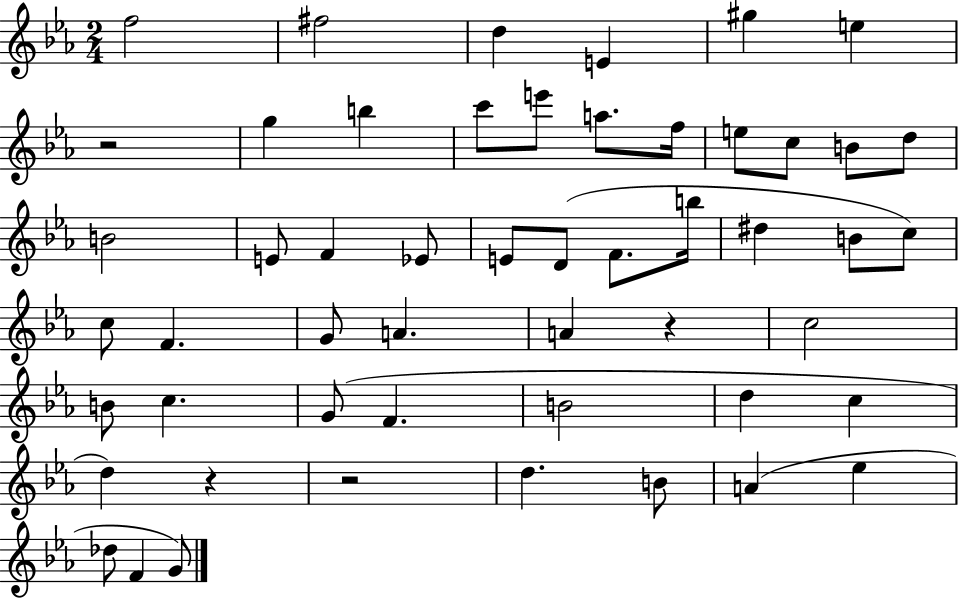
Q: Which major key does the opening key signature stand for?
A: Eb major